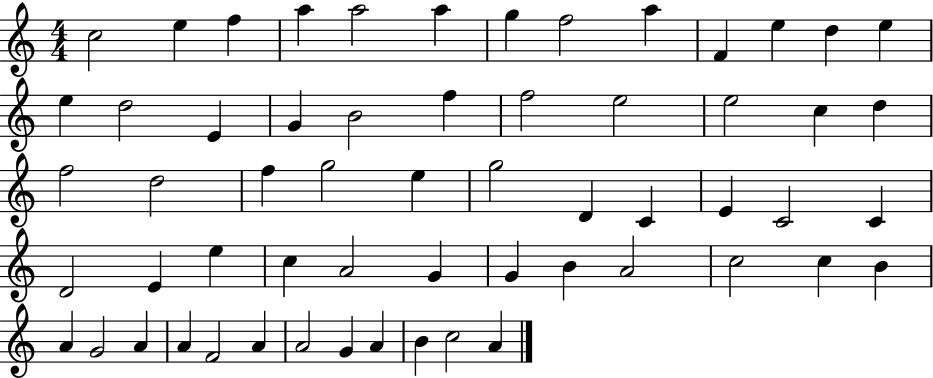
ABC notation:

X:1
T:
M:4/4
L:1/8
K:C
c4 e2 f2 | a2 a4 a2 | g2 f4 a2 | F2 e2 d2 e2 |
e2 d4 E2 | G2 B4 f2 | f4 e4 | e4 c2 d2 |
f4 d4 | f2 g4 e2 | g4 D2 C2 | E2 C4 C2 |
D4 E2 e2 | c2 A4 G2 | G2 B2 A4 | c4 c2 B2 |
A2 G4 A2 | A2 F4 A2 | A4 G2 A2 | B2 c4 A2 |]